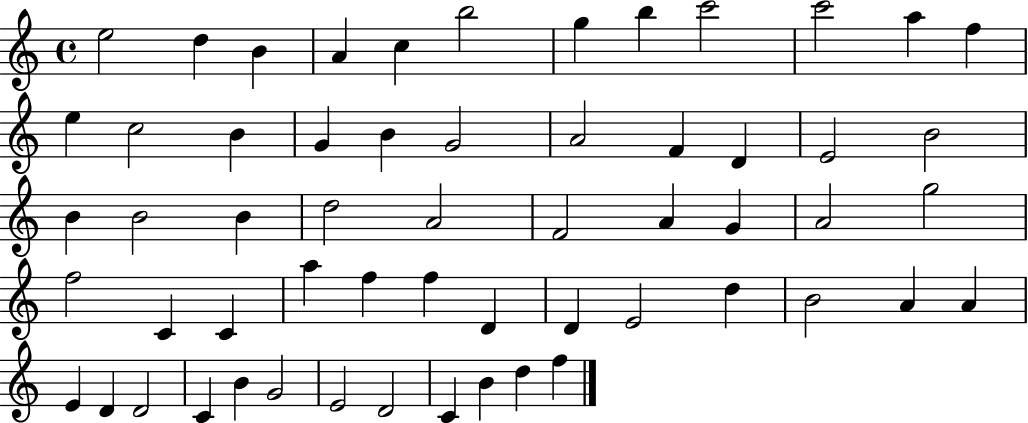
E5/h D5/q B4/q A4/q C5/q B5/h G5/q B5/q C6/h C6/h A5/q F5/q E5/q C5/h B4/q G4/q B4/q G4/h A4/h F4/q D4/q E4/h B4/h B4/q B4/h B4/q D5/h A4/h F4/h A4/q G4/q A4/h G5/h F5/h C4/q C4/q A5/q F5/q F5/q D4/q D4/q E4/h D5/q B4/h A4/q A4/q E4/q D4/q D4/h C4/q B4/q G4/h E4/h D4/h C4/q B4/q D5/q F5/q